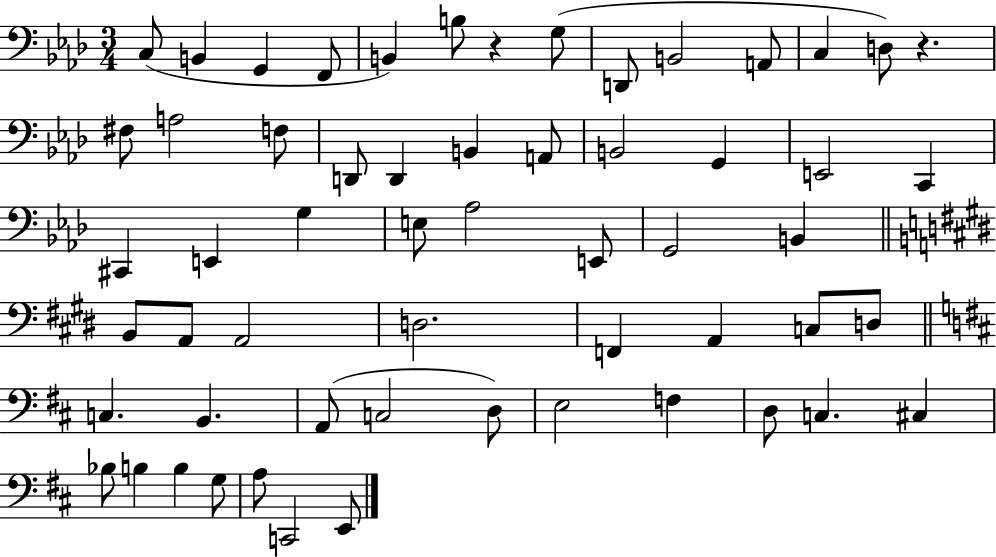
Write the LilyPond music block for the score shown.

{
  \clef bass
  \numericTimeSignature
  \time 3/4
  \key aes \major
  c8( b,4 g,4 f,8 | b,4) b8 r4 g8( | d,8 b,2 a,8 | c4 d8) r4. | \break fis8 a2 f8 | d,8 d,4 b,4 a,8 | b,2 g,4 | e,2 c,4 | \break cis,4 e,4 g4 | e8 aes2 e,8 | g,2 b,4 | \bar "||" \break \key e \major b,8 a,8 a,2 | d2. | f,4 a,4 c8 d8 | \bar "||" \break \key d \major c4. b,4. | a,8( c2 d8) | e2 f4 | d8 c4. cis4 | \break bes8 b4 b4 g8 | a8 c,2 e,8 | \bar "|."
}